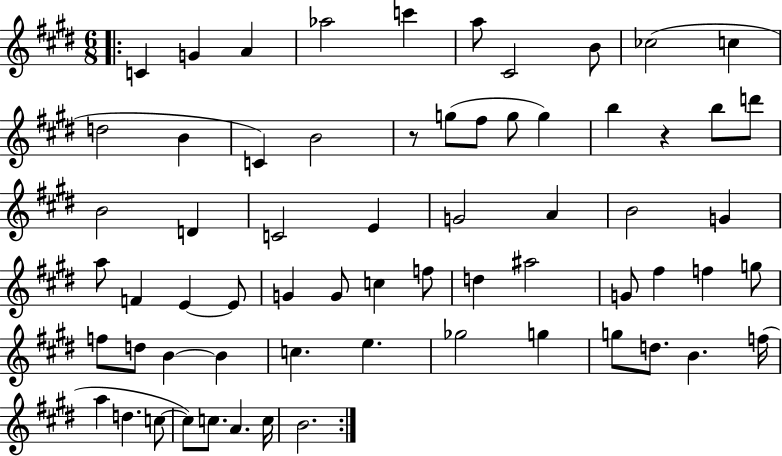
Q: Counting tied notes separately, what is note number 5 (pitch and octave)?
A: C6